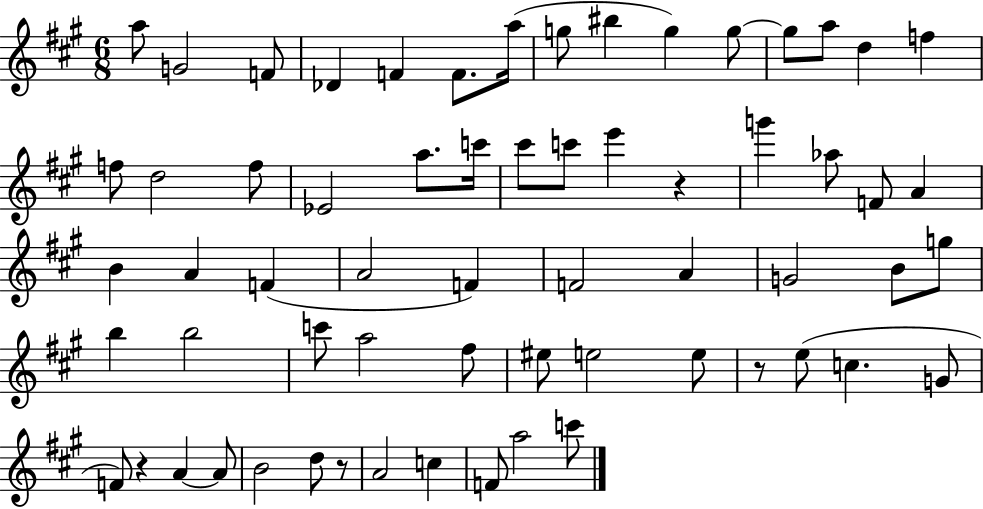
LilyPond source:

{
  \clef treble
  \numericTimeSignature
  \time 6/8
  \key a \major
  a''8 g'2 f'8 | des'4 f'4 f'8. a''16( | g''8 bis''4 g''4) g''8~ | g''8 a''8 d''4 f''4 | \break f''8 d''2 f''8 | ees'2 a''8. c'''16 | cis'''8 c'''8 e'''4 r4 | g'''4 aes''8 f'8 a'4 | \break b'4 a'4 f'4( | a'2 f'4) | f'2 a'4 | g'2 b'8 g''8 | \break b''4 b''2 | c'''8 a''2 fis''8 | eis''8 e''2 e''8 | r8 e''8( c''4. g'8 | \break f'8) r4 a'4~ a'8 | b'2 d''8 r8 | a'2 c''4 | f'8 a''2 c'''8 | \break \bar "|."
}